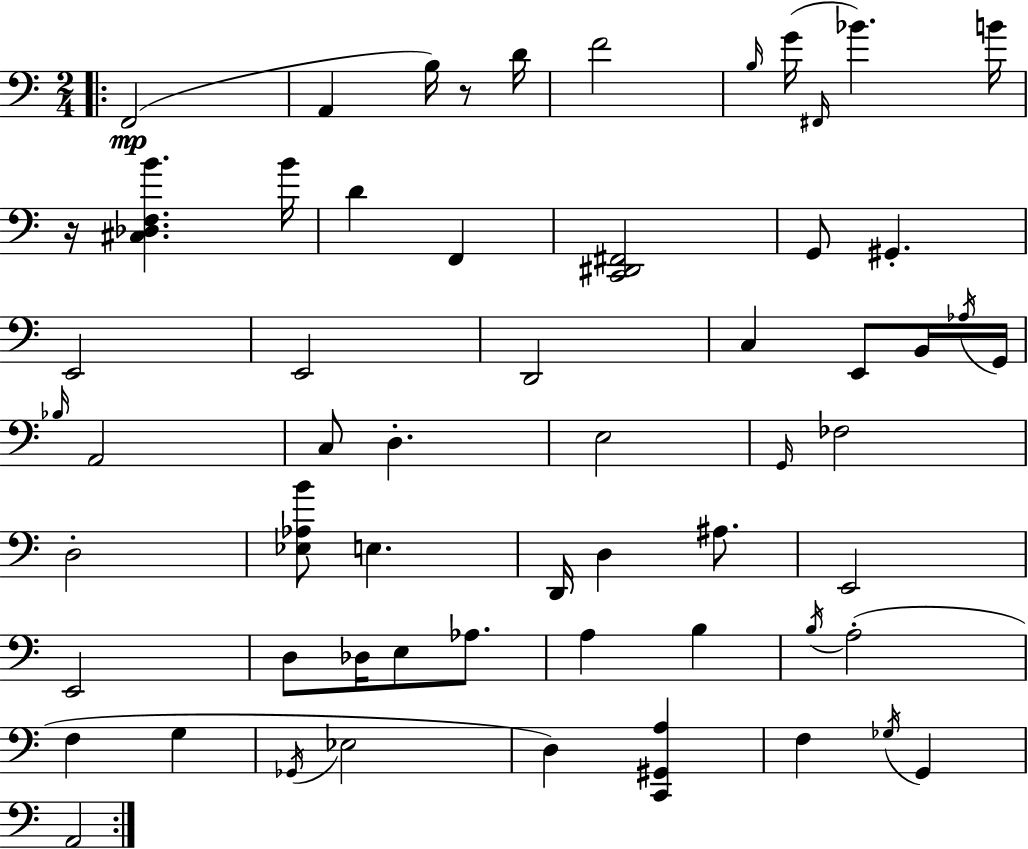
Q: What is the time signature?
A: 2/4